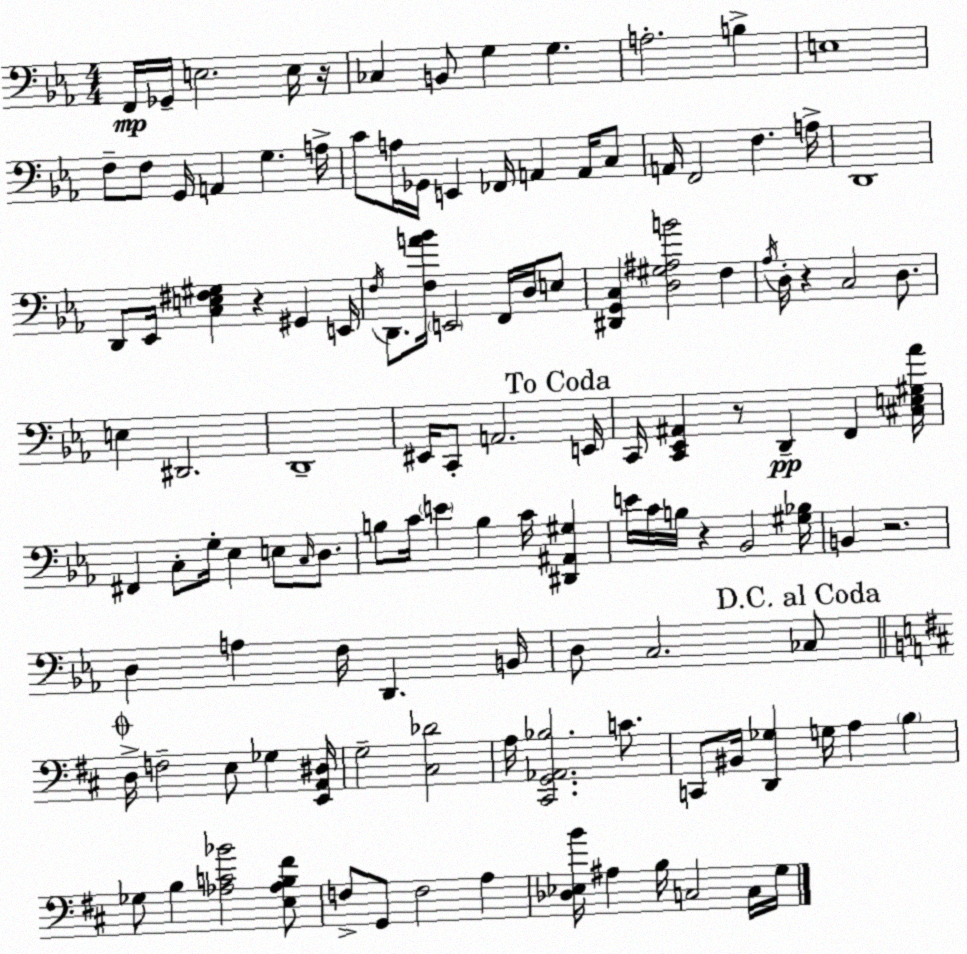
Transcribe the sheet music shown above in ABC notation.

X:1
T:
M:4/4
L:1/8
K:Cm clef=bass
!mp!F,,/2 !tenuto!_G,,/2 =E,6 =E,/2 z/2 | _C,2 =B,, G,2 G,3 | .=A,6 !accent!=B,2 | =E,8 |
!tenuto!F, F, G,,/2 =A,,2 G,3 !accent!=A,/2 | C =A,/2 _G,,/2 =E,,2 _F,,/2 =A,,2 =A,,/2 C, | =A,,/2 F,,4 F,3 !accent!=A,/2 | D,,8 |
D,, E,,/2 [C,=E,^F,^G,]2 z2 ^G,,2 =E,,/2 | {/F,/2} D,,3/2 [F,=AB]/2 =E,,4 F,,/2 D,/2 =E, | [^D,,G,,C,]2 [=D,^G,^A,=B]4 F,2 | {/A,/2} .D,/2 z2 C,4 D,3/2 |
=E,2 ^D,,6 | !tenuto!D,,8 | ^E,,/2 .C,, =A,,6 =E,,/2 "^To Coda"| C,,/2 [C,,E,,^A,,]2 z !pp!!tenuto!D,,2 F,,2 [^C,=E,^G,_A]/2 |
^F,,2 .C, .G,/2 E,2 =E, {C,/2} D,3/2 | =B, C/2 =E2 =B,2 C/2 [^D,,^A,,^G,]2 | =E/2 C/2 =B,/2 z2 _B,,4 [^G,_B,]/2 | =B,,2 z6 |
D,2 =A,2 F,/2 D,,3 =B,,/2 | D, C,6 _C, "^D.C. al Coda"||
K:D clef=bass
!coda!!accent!D,/2 !tenuto!=F,4 E, _G,2 [E,,A,,^D,]/2 | !tenuto!G,4 [C,_D]4 | A,/2 [C,,G,,_A,,_B,]6 =C3/2 | =C,, ^B,,/2 [D,,_G,]2 =G,/2 A,2 =B,2 |
_G, B,2 [_A,=C_B]4 [E,_A,=B,F] | !accent!=F, G,, =F,4 A,2 | [_D,_E,B]/2 ^A,2 B,/2 =C,4 =C,/2 G,/2 |]